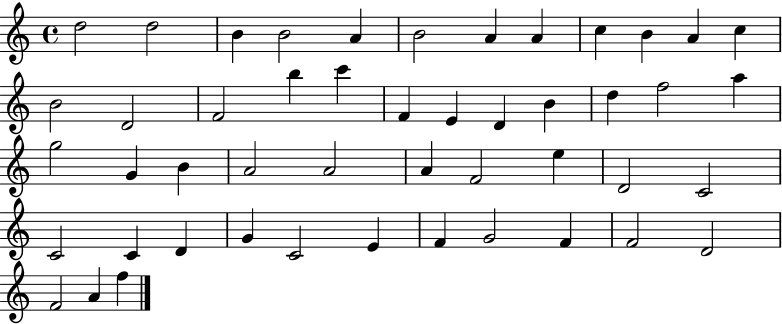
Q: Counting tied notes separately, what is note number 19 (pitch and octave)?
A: E4